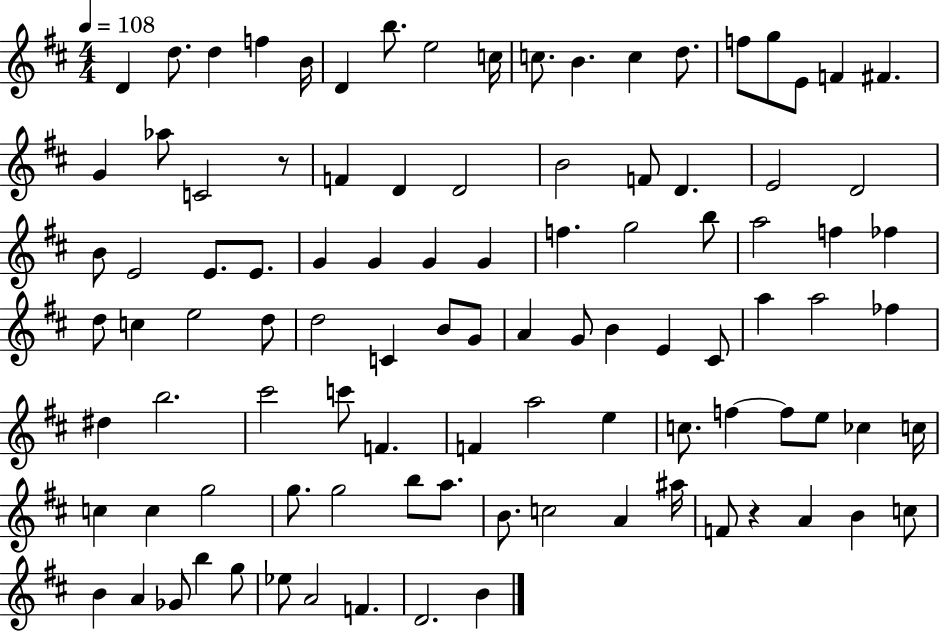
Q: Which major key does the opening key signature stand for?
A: D major